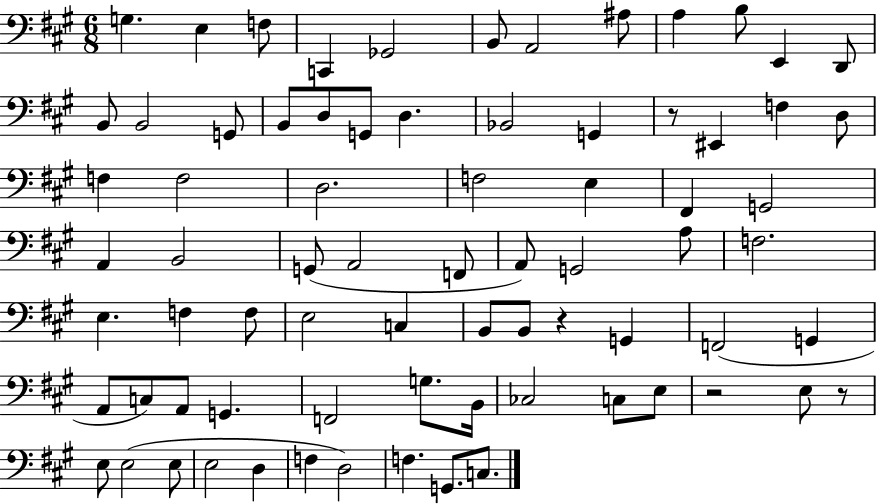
{
  \clef bass
  \numericTimeSignature
  \time 6/8
  \key a \major
  g4. e4 f8 | c,4 ges,2 | b,8 a,2 ais8 | a4 b8 e,4 d,8 | \break b,8 b,2 g,8 | b,8 d8 g,8 d4. | bes,2 g,4 | r8 eis,4 f4 d8 | \break f4 f2 | d2. | f2 e4 | fis,4 g,2 | \break a,4 b,2 | g,8( a,2 f,8 | a,8) g,2 a8 | f2. | \break e4. f4 f8 | e2 c4 | b,8 b,8 r4 g,4 | f,2( g,4 | \break a,8 c8) a,8 g,4. | f,2 g8. b,16 | ces2 c8 e8 | r2 e8 r8 | \break e8 e2( e8 | e2 d4 | f4 d2) | f4. g,8. c8. | \break \bar "|."
}